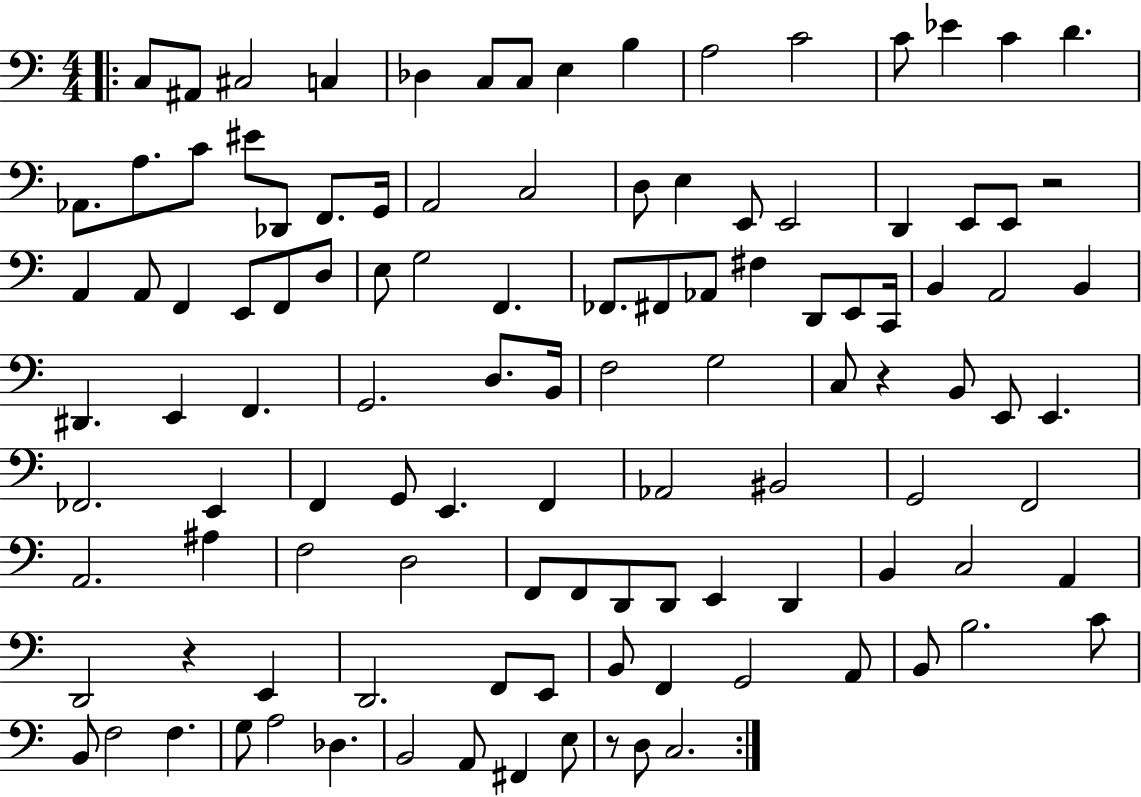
{
  \clef bass
  \numericTimeSignature
  \time 4/4
  \key c \major
  \repeat volta 2 { \bar ".|:" c8 ais,8 cis2 c4 | des4 c8 c8 e4 b4 | a2 c'2 | c'8 ees'4 c'4 d'4. | \break aes,8. a8. c'8 eis'8 des,8 f,8. g,16 | a,2 c2 | d8 e4 e,8 e,2 | d,4 e,8 e,8 r2 | \break a,4 a,8 f,4 e,8 f,8 d8 | e8 g2 f,4. | fes,8. fis,8 aes,8 fis4 d,8 e,8 c,16 | b,4 a,2 b,4 | \break dis,4. e,4 f,4. | g,2. d8. b,16 | f2 g2 | c8 r4 b,8 e,8 e,4. | \break fes,2. e,4 | f,4 g,8 e,4. f,4 | aes,2 bis,2 | g,2 f,2 | \break a,2. ais4 | f2 d2 | f,8 f,8 d,8 d,8 e,4 d,4 | b,4 c2 a,4 | \break d,2 r4 e,4 | d,2. f,8 e,8 | b,8 f,4 g,2 a,8 | b,8 b2. c'8 | \break b,8 f2 f4. | g8 a2 des4. | b,2 a,8 fis,4 e8 | r8 d8 c2. | \break }
}